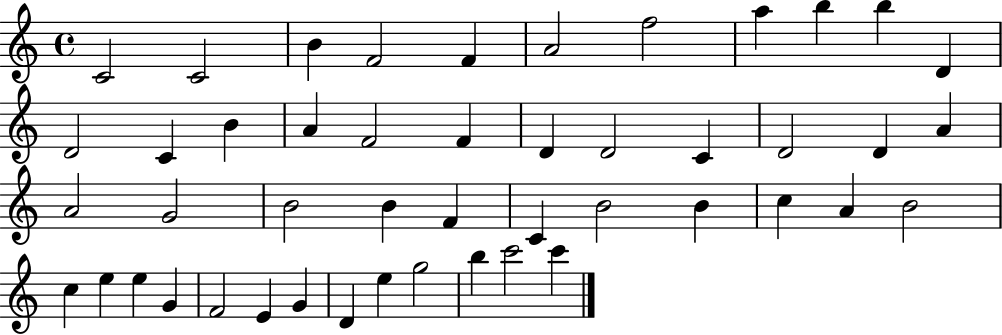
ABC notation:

X:1
T:
M:C
L:1/8
K:C
C4 C4 | B2 F4 F2 | A4 f4 | a2 b2 b2 D2 |
D4 C2 B2 | A2 F4 F2 | D2 D4 C2 | D4 D2 A2 |
A4 G4 | B4 B2 F2 | C2 B4 B2 | c2 A2 B4 |
c2 e2 e2 G2 | F4 E2 G2 | D2 e2 g4 | b2 c'4 c'2 |]